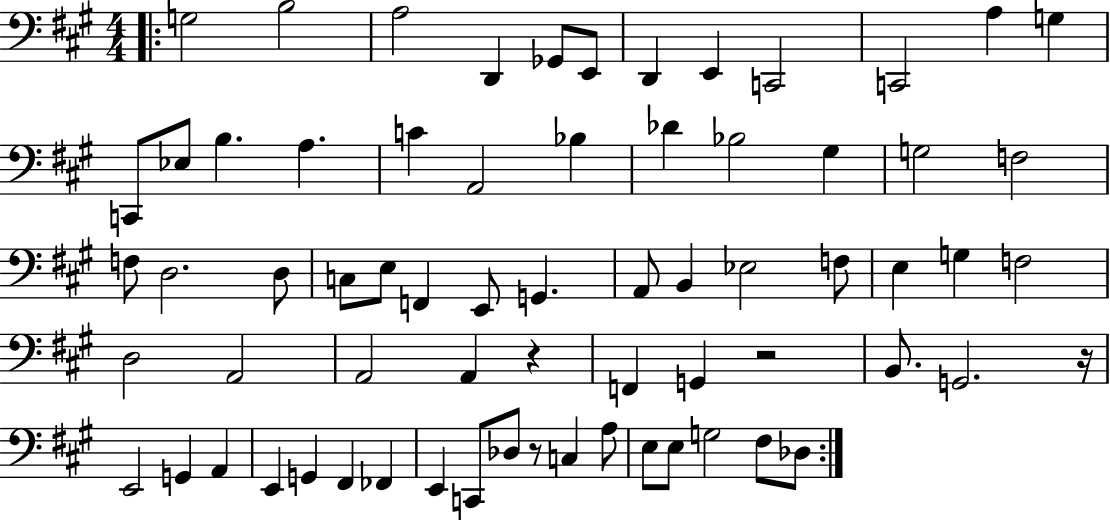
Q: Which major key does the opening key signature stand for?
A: A major